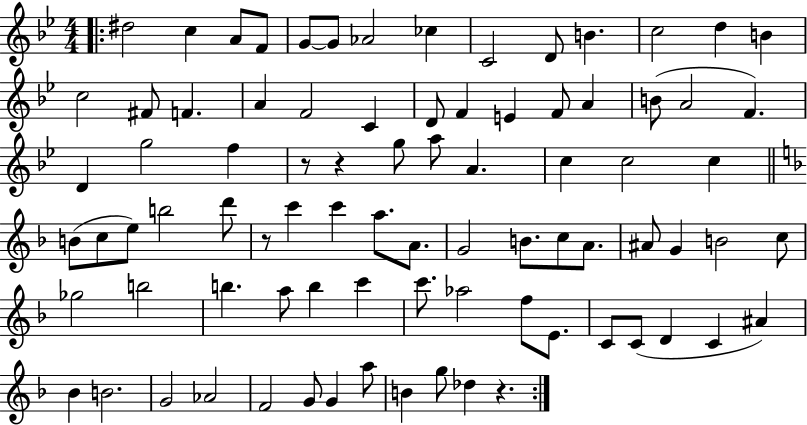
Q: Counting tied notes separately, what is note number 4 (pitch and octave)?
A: F4